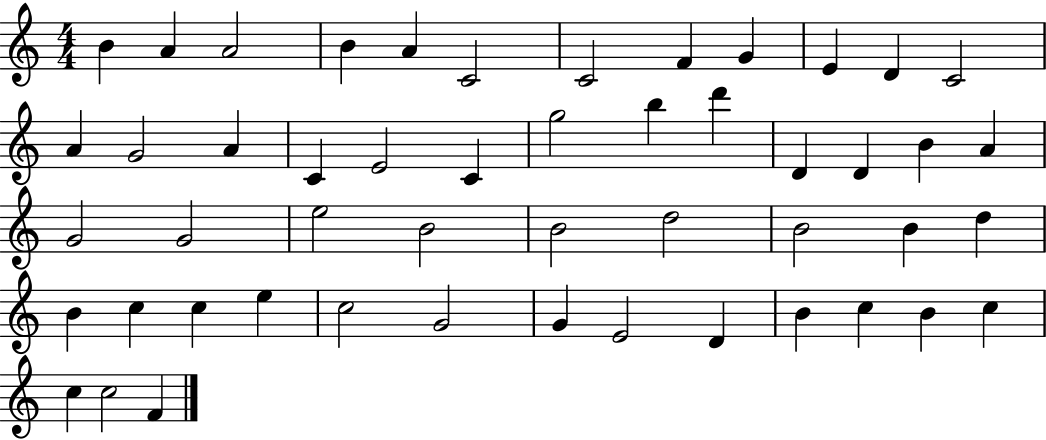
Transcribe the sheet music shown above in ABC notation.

X:1
T:
M:4/4
L:1/8
K:C
B2 A2 A4 | B2 A2 C4 | C4 F2 G2 | E2 D2 C4 |
A2 G4 A2 | C2 E4 C2 | g4 b2 d'2 | D2 D2 B2 A2 |
G4 G4 | e4 B4 | B4 d4 | B4 B2 d2 |
B2 c2 c2 e2 | c4 G4 | G2 E4 D2 | B2 c2 B2 c2 |
c2 c4 F2 |]